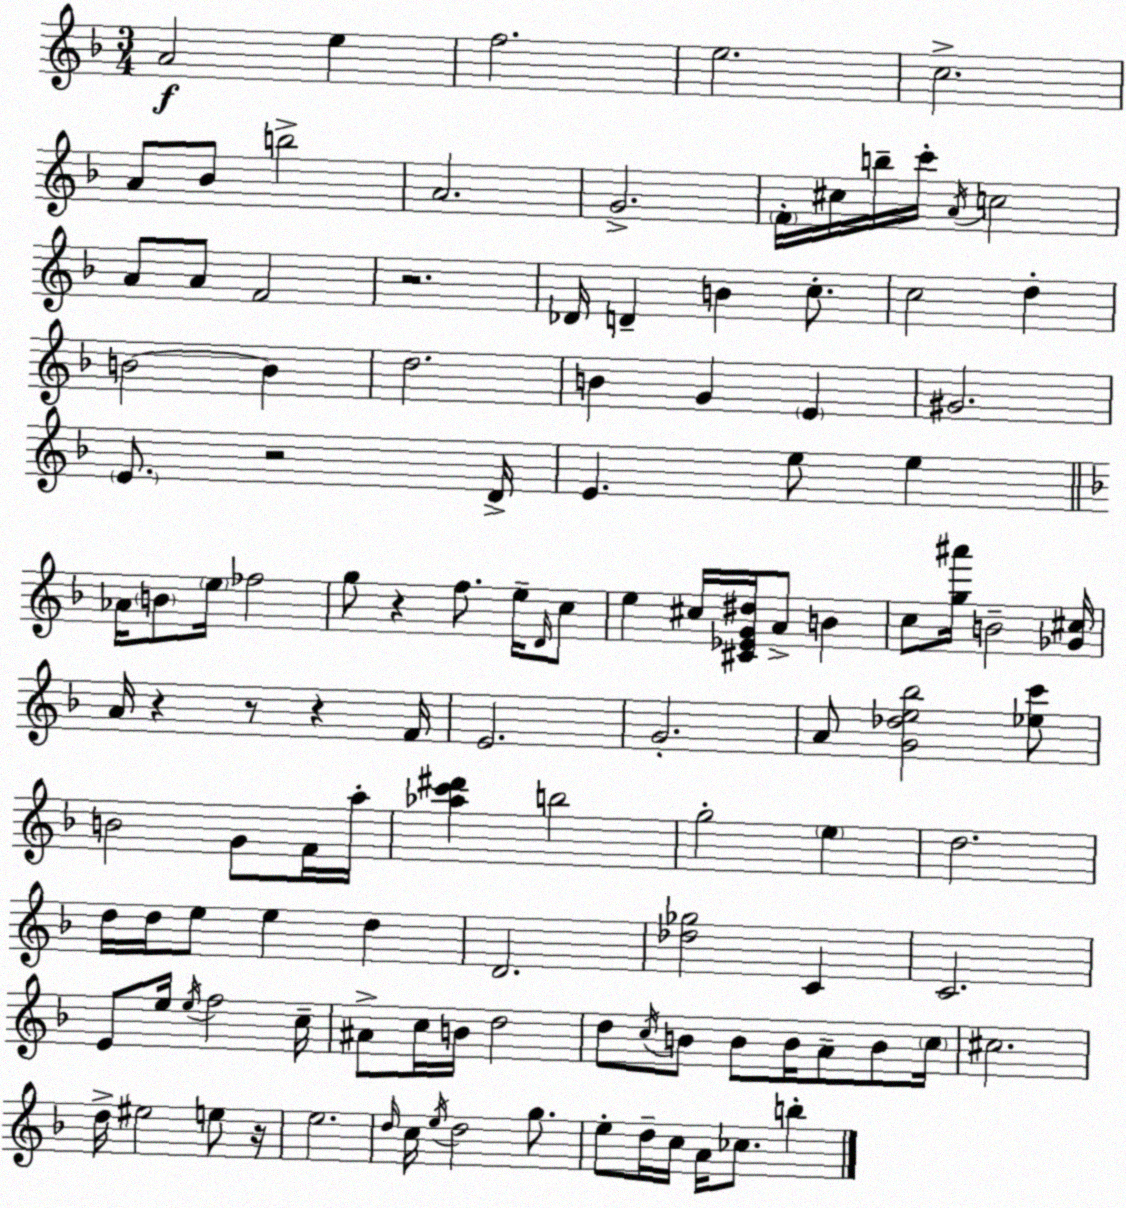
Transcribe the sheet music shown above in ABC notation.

X:1
T:
M:3/4
L:1/8
K:Dm
!f!A4 e2 | f6 | e6 | !accent!c6 |
A B !accent!=b4 | A6 | !accent!G6 | .F/2 ^c/2 !tenuto!=b/2 .=c'/2 {/A/2} =c4 |
A A F4 | z6 | _D/2 !tenuto!=D2 =B2 .c3/2 | c4 .d2 |
=B4- =B2 | d6 | =B2 G2 E2 | ^G6 |
E3/2 z4 !accent!D/2 | E3 e e2 ||
K:Dm
_A/2 =B e/2 _f4 | g z2 f3/2 !tenuto!e/2 {D/2} c | e2 ^c/2 [^C_EG^d]/2 !accent!A =B2 | c [g^a']/2 !tenuto!=B4 [_G^c]/2 |
A/2 z2 z z2 F/2 | E6 | .G6 | A [G_deb]4 [_ec'] |
=B4 G F/2 .a/2 | [_ac'^d']2 =b4 | .g4 e2 | d6 |
d/2 d/2 e e2 d2 | D6 | [_d_g]4 C2 | C6 |
E e/2 {/e/2} f4 !tenuto!c/2 | !accent!^A c/2 =B/2 d4 | d {/c/2} =B =B =B/2 !tenuto!A =B c/2 | ^c6 |
!accent!d/2 ^e4 =e z/2 | e6 | {d/2} c/2 {/e/2} d4 g3/2 | .e !tenuto!d/2 c/2 A/2 _c3/2 .=b2 |]